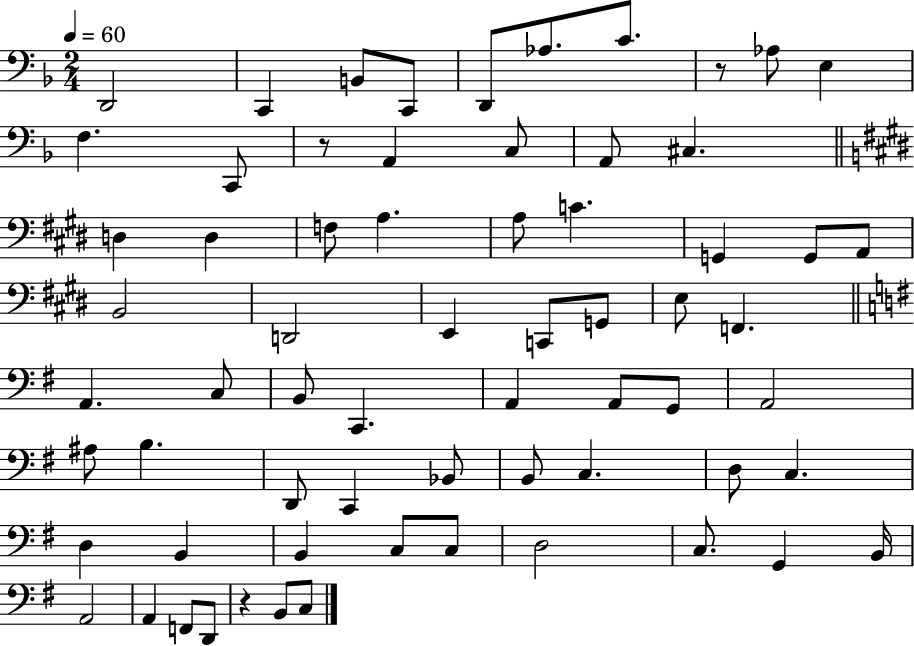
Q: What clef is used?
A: bass